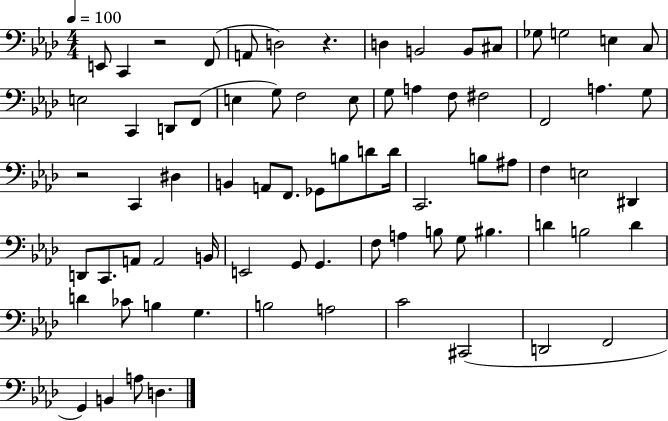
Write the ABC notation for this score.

X:1
T:
M:4/4
L:1/8
Q:1/4=100
K:Ab clef=bass
=E,, C,,2 z4 (F,, | =A,, =D,4) z3 | =D,2 =B,,4 =B,, ^C, | _G, =G,4 =E,2 C, |
=E,4 C,,2 =D,, (F,, | =E,2 G,) F,4 =E, | G, =A,2 F, ^F,4 | F,,4 =A,3 G, |
z4 C,,2 ^D,2 | =B,,2 =A,, F,,3/2 _G,, =B, =D =D/2 | C,,6 =B, ^A, | F,2 =E,4 ^D,,2 |
=D,, C,,3/2 =A,, =A,,4 =B,,/2 | =E,,4 G,, G,,3 | F, =A,2 =B, G, ^B,3 | =D2 =B,4 =D2 |
=D2 _C =B,2 G,3 | =B,4 =A,4 | C4 (^C,,4 | =D,,4 F,,4 |
G,,2) =B,,2 =A, =D,3 |]